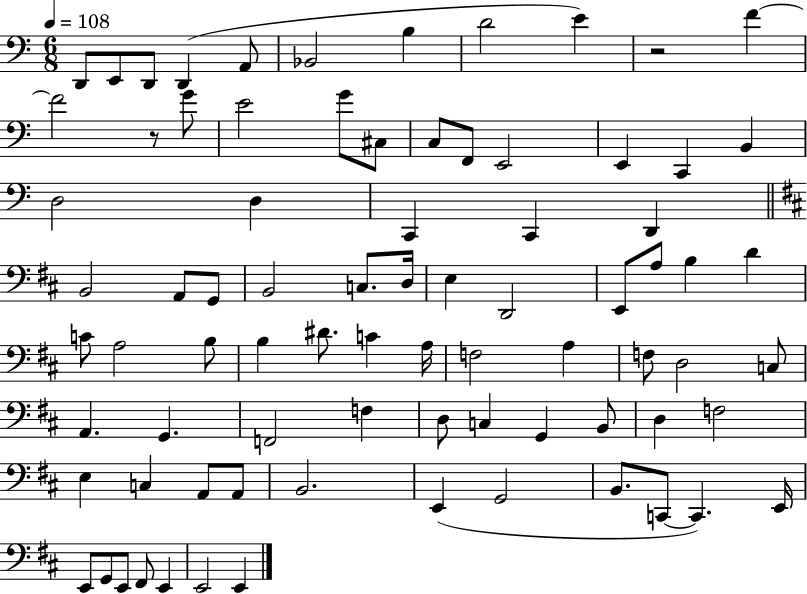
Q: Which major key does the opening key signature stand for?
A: C major